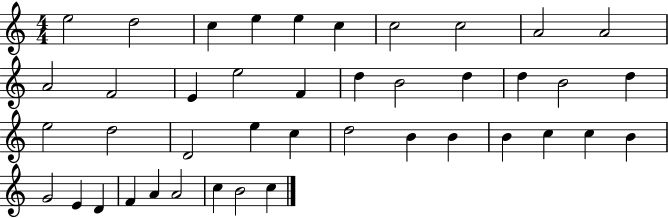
{
  \clef treble
  \numericTimeSignature
  \time 4/4
  \key c \major
  e''2 d''2 | c''4 e''4 e''4 c''4 | c''2 c''2 | a'2 a'2 | \break a'2 f'2 | e'4 e''2 f'4 | d''4 b'2 d''4 | d''4 b'2 d''4 | \break e''2 d''2 | d'2 e''4 c''4 | d''2 b'4 b'4 | b'4 c''4 c''4 b'4 | \break g'2 e'4 d'4 | f'4 a'4 a'2 | c''4 b'2 c''4 | \bar "|."
}